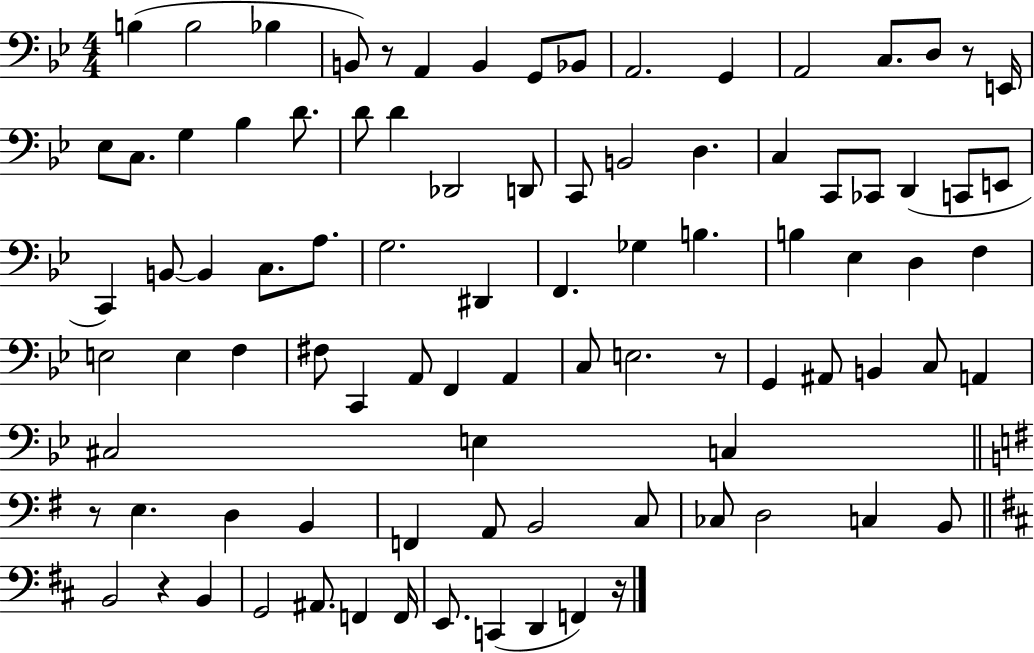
X:1
T:
M:4/4
L:1/8
K:Bb clef=bass
(=B,2 =B,4 _B,2 | =B,,) z A,,2 =B,,2 G,, _B,, | A,,6 G,,2 | A,,4 C,3/2 D, z =E,,/2 |
E, C,3/2 G,2 B,2 D3/2 | D D2 _D,,4 =D,, | C,, =B,,4 D,3 | C,2 C,, _C,, (D,,2 =C,, =E,, |
C,,2) =B,,- =B,,2 C,3/2 A,3/2 | G,6 ^D,,2 | F,,3 _G,2 =B,3 | =B,2 E,2 D,2 F,2 |
=E,4 =E,2 F,2 | ^F, C,,2 A,, =F,,2 A,,2 | C, =E,6 z | G,,2 ^A,, =B,,2 C, =A,,2 |
^C,4 =E,2 =C,2 ||
K:G clef=bass
z E,3 D,2 B,,2 | =F,,2 A,, B,,4 C, | _C, D,4 =C,2 B,, ||
K:D clef=bass
B,,4 z2 B,,2 | G,,4 ^A,,3/2 =F,,2 =F,,/2 | E,,3/2 (=C,,2 D,,2 =F,,2) z/2 |]